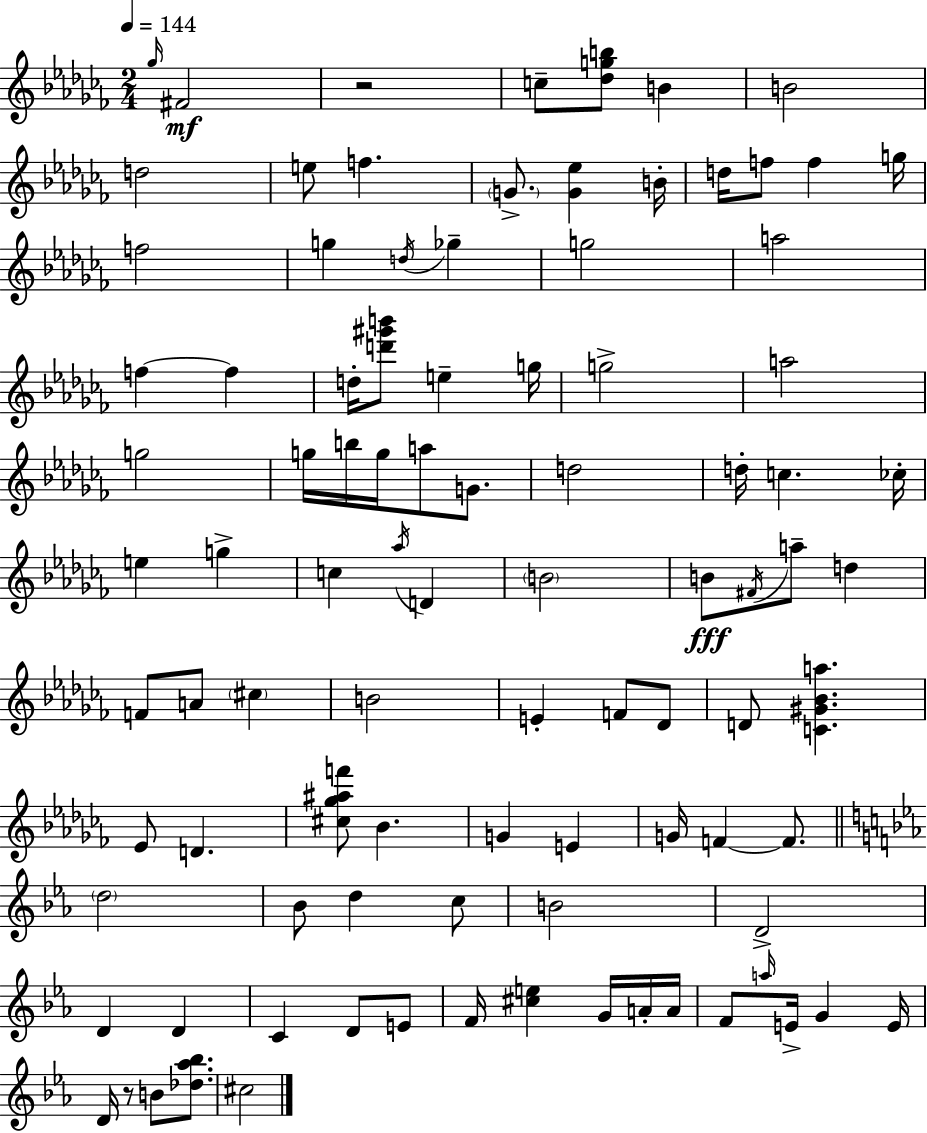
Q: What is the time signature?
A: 2/4